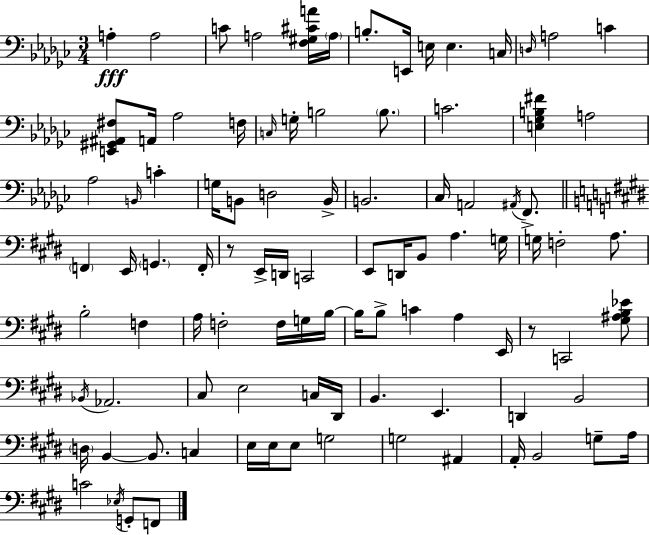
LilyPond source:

{
  \clef bass
  \numericTimeSignature
  \time 3/4
  \key ees \minor
  a4-.\fff a2 | c'8 a2 <f gis cis' a'>16 \parenthesize a16 | b8.-. e,16 e16 e4. c16 | \grace { d16 } a2 c'4 | \break <e, gis, ais, fis>8 a,16 aes2 f16 | \grace { c16 } g16-. b2 \parenthesize b8. | c'2. | <e ges b fis'>4 a2 | \break aes2 \grace { b,16 } c'4-. | g16 b,8 d2 b,16-> | b,2. | ces16 a,2 \acciaccatura { ais,16 } f,8.-> | \break \bar "||" \break \key e \major \parenthesize f,4 e,16 \parenthesize g,4. f,16-. | r8 e,16-> d,16 c,2 | e,8 d,16 b,8 a4. g16 | g16 f2-. a8. | \break b2-. f4 | a16 f2-. f16 g16 b16~ | b16 b8-> c'4 a4 e,16 | r8 c,2 <gis ais b ees'>8 | \break \acciaccatura { bes,16 } aes,2. | cis8 e2 c16 dis,16 | b,4. e,4. | d,4 b,2 | \break \parenthesize d16 b,4~ b,8. c4 | e16 e16 e8 g2 | g2 ais,4 | a,16-. b,2 g8-- a16 | \break c'2 \acciaccatura { ees16 } g,8-. f,8 | \bar "|."
}